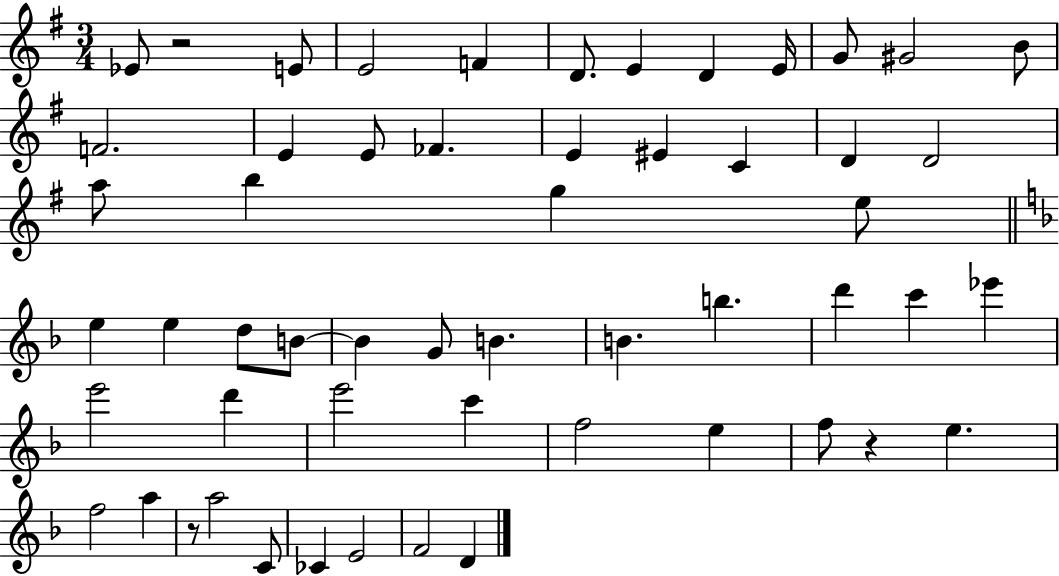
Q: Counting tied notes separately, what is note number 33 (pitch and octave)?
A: B5